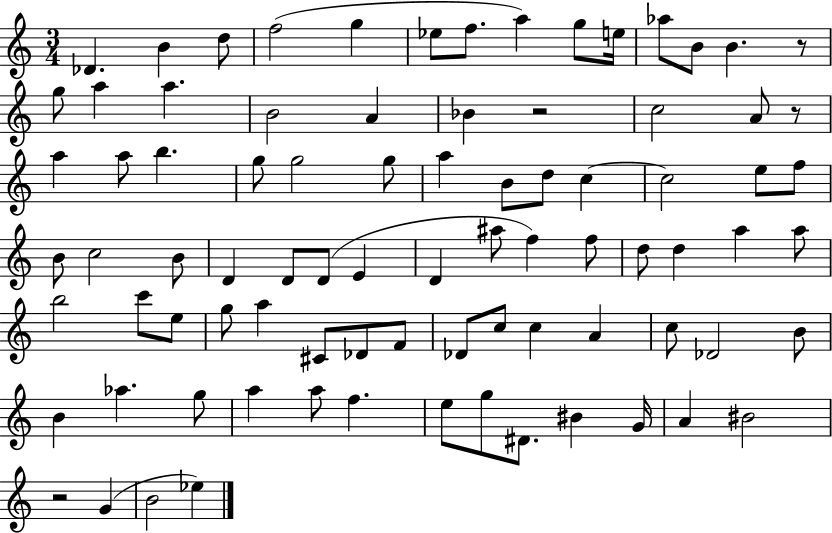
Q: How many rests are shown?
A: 4